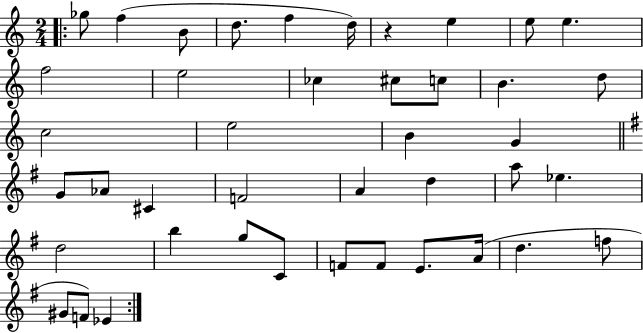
Gb5/e F5/q B4/e D5/e. F5/q D5/s R/q E5/q E5/e E5/q. F5/h E5/h Cb5/q C#5/e C5/e B4/q. D5/e C5/h E5/h B4/q G4/q G4/e Ab4/e C#4/q F4/h A4/q D5/q A5/e Eb5/q. D5/h B5/q G5/e C4/e F4/e F4/e E4/e. A4/s D5/q. F5/e G#4/e F4/e Eb4/q